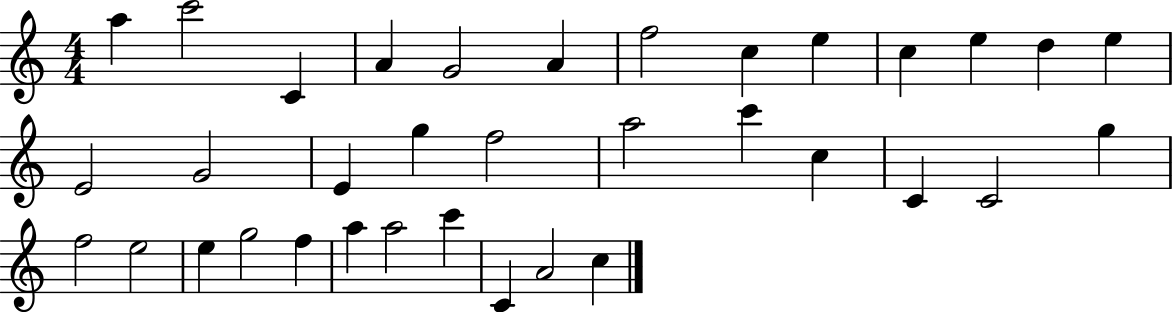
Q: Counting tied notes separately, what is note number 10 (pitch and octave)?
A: C5